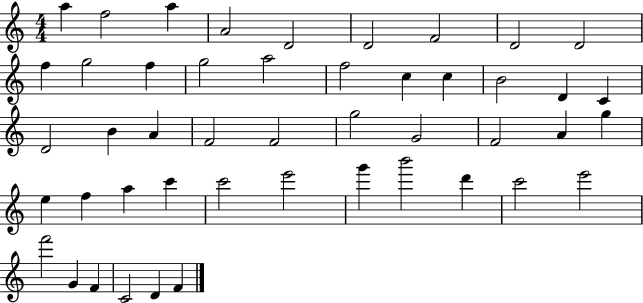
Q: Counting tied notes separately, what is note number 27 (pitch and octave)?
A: G4